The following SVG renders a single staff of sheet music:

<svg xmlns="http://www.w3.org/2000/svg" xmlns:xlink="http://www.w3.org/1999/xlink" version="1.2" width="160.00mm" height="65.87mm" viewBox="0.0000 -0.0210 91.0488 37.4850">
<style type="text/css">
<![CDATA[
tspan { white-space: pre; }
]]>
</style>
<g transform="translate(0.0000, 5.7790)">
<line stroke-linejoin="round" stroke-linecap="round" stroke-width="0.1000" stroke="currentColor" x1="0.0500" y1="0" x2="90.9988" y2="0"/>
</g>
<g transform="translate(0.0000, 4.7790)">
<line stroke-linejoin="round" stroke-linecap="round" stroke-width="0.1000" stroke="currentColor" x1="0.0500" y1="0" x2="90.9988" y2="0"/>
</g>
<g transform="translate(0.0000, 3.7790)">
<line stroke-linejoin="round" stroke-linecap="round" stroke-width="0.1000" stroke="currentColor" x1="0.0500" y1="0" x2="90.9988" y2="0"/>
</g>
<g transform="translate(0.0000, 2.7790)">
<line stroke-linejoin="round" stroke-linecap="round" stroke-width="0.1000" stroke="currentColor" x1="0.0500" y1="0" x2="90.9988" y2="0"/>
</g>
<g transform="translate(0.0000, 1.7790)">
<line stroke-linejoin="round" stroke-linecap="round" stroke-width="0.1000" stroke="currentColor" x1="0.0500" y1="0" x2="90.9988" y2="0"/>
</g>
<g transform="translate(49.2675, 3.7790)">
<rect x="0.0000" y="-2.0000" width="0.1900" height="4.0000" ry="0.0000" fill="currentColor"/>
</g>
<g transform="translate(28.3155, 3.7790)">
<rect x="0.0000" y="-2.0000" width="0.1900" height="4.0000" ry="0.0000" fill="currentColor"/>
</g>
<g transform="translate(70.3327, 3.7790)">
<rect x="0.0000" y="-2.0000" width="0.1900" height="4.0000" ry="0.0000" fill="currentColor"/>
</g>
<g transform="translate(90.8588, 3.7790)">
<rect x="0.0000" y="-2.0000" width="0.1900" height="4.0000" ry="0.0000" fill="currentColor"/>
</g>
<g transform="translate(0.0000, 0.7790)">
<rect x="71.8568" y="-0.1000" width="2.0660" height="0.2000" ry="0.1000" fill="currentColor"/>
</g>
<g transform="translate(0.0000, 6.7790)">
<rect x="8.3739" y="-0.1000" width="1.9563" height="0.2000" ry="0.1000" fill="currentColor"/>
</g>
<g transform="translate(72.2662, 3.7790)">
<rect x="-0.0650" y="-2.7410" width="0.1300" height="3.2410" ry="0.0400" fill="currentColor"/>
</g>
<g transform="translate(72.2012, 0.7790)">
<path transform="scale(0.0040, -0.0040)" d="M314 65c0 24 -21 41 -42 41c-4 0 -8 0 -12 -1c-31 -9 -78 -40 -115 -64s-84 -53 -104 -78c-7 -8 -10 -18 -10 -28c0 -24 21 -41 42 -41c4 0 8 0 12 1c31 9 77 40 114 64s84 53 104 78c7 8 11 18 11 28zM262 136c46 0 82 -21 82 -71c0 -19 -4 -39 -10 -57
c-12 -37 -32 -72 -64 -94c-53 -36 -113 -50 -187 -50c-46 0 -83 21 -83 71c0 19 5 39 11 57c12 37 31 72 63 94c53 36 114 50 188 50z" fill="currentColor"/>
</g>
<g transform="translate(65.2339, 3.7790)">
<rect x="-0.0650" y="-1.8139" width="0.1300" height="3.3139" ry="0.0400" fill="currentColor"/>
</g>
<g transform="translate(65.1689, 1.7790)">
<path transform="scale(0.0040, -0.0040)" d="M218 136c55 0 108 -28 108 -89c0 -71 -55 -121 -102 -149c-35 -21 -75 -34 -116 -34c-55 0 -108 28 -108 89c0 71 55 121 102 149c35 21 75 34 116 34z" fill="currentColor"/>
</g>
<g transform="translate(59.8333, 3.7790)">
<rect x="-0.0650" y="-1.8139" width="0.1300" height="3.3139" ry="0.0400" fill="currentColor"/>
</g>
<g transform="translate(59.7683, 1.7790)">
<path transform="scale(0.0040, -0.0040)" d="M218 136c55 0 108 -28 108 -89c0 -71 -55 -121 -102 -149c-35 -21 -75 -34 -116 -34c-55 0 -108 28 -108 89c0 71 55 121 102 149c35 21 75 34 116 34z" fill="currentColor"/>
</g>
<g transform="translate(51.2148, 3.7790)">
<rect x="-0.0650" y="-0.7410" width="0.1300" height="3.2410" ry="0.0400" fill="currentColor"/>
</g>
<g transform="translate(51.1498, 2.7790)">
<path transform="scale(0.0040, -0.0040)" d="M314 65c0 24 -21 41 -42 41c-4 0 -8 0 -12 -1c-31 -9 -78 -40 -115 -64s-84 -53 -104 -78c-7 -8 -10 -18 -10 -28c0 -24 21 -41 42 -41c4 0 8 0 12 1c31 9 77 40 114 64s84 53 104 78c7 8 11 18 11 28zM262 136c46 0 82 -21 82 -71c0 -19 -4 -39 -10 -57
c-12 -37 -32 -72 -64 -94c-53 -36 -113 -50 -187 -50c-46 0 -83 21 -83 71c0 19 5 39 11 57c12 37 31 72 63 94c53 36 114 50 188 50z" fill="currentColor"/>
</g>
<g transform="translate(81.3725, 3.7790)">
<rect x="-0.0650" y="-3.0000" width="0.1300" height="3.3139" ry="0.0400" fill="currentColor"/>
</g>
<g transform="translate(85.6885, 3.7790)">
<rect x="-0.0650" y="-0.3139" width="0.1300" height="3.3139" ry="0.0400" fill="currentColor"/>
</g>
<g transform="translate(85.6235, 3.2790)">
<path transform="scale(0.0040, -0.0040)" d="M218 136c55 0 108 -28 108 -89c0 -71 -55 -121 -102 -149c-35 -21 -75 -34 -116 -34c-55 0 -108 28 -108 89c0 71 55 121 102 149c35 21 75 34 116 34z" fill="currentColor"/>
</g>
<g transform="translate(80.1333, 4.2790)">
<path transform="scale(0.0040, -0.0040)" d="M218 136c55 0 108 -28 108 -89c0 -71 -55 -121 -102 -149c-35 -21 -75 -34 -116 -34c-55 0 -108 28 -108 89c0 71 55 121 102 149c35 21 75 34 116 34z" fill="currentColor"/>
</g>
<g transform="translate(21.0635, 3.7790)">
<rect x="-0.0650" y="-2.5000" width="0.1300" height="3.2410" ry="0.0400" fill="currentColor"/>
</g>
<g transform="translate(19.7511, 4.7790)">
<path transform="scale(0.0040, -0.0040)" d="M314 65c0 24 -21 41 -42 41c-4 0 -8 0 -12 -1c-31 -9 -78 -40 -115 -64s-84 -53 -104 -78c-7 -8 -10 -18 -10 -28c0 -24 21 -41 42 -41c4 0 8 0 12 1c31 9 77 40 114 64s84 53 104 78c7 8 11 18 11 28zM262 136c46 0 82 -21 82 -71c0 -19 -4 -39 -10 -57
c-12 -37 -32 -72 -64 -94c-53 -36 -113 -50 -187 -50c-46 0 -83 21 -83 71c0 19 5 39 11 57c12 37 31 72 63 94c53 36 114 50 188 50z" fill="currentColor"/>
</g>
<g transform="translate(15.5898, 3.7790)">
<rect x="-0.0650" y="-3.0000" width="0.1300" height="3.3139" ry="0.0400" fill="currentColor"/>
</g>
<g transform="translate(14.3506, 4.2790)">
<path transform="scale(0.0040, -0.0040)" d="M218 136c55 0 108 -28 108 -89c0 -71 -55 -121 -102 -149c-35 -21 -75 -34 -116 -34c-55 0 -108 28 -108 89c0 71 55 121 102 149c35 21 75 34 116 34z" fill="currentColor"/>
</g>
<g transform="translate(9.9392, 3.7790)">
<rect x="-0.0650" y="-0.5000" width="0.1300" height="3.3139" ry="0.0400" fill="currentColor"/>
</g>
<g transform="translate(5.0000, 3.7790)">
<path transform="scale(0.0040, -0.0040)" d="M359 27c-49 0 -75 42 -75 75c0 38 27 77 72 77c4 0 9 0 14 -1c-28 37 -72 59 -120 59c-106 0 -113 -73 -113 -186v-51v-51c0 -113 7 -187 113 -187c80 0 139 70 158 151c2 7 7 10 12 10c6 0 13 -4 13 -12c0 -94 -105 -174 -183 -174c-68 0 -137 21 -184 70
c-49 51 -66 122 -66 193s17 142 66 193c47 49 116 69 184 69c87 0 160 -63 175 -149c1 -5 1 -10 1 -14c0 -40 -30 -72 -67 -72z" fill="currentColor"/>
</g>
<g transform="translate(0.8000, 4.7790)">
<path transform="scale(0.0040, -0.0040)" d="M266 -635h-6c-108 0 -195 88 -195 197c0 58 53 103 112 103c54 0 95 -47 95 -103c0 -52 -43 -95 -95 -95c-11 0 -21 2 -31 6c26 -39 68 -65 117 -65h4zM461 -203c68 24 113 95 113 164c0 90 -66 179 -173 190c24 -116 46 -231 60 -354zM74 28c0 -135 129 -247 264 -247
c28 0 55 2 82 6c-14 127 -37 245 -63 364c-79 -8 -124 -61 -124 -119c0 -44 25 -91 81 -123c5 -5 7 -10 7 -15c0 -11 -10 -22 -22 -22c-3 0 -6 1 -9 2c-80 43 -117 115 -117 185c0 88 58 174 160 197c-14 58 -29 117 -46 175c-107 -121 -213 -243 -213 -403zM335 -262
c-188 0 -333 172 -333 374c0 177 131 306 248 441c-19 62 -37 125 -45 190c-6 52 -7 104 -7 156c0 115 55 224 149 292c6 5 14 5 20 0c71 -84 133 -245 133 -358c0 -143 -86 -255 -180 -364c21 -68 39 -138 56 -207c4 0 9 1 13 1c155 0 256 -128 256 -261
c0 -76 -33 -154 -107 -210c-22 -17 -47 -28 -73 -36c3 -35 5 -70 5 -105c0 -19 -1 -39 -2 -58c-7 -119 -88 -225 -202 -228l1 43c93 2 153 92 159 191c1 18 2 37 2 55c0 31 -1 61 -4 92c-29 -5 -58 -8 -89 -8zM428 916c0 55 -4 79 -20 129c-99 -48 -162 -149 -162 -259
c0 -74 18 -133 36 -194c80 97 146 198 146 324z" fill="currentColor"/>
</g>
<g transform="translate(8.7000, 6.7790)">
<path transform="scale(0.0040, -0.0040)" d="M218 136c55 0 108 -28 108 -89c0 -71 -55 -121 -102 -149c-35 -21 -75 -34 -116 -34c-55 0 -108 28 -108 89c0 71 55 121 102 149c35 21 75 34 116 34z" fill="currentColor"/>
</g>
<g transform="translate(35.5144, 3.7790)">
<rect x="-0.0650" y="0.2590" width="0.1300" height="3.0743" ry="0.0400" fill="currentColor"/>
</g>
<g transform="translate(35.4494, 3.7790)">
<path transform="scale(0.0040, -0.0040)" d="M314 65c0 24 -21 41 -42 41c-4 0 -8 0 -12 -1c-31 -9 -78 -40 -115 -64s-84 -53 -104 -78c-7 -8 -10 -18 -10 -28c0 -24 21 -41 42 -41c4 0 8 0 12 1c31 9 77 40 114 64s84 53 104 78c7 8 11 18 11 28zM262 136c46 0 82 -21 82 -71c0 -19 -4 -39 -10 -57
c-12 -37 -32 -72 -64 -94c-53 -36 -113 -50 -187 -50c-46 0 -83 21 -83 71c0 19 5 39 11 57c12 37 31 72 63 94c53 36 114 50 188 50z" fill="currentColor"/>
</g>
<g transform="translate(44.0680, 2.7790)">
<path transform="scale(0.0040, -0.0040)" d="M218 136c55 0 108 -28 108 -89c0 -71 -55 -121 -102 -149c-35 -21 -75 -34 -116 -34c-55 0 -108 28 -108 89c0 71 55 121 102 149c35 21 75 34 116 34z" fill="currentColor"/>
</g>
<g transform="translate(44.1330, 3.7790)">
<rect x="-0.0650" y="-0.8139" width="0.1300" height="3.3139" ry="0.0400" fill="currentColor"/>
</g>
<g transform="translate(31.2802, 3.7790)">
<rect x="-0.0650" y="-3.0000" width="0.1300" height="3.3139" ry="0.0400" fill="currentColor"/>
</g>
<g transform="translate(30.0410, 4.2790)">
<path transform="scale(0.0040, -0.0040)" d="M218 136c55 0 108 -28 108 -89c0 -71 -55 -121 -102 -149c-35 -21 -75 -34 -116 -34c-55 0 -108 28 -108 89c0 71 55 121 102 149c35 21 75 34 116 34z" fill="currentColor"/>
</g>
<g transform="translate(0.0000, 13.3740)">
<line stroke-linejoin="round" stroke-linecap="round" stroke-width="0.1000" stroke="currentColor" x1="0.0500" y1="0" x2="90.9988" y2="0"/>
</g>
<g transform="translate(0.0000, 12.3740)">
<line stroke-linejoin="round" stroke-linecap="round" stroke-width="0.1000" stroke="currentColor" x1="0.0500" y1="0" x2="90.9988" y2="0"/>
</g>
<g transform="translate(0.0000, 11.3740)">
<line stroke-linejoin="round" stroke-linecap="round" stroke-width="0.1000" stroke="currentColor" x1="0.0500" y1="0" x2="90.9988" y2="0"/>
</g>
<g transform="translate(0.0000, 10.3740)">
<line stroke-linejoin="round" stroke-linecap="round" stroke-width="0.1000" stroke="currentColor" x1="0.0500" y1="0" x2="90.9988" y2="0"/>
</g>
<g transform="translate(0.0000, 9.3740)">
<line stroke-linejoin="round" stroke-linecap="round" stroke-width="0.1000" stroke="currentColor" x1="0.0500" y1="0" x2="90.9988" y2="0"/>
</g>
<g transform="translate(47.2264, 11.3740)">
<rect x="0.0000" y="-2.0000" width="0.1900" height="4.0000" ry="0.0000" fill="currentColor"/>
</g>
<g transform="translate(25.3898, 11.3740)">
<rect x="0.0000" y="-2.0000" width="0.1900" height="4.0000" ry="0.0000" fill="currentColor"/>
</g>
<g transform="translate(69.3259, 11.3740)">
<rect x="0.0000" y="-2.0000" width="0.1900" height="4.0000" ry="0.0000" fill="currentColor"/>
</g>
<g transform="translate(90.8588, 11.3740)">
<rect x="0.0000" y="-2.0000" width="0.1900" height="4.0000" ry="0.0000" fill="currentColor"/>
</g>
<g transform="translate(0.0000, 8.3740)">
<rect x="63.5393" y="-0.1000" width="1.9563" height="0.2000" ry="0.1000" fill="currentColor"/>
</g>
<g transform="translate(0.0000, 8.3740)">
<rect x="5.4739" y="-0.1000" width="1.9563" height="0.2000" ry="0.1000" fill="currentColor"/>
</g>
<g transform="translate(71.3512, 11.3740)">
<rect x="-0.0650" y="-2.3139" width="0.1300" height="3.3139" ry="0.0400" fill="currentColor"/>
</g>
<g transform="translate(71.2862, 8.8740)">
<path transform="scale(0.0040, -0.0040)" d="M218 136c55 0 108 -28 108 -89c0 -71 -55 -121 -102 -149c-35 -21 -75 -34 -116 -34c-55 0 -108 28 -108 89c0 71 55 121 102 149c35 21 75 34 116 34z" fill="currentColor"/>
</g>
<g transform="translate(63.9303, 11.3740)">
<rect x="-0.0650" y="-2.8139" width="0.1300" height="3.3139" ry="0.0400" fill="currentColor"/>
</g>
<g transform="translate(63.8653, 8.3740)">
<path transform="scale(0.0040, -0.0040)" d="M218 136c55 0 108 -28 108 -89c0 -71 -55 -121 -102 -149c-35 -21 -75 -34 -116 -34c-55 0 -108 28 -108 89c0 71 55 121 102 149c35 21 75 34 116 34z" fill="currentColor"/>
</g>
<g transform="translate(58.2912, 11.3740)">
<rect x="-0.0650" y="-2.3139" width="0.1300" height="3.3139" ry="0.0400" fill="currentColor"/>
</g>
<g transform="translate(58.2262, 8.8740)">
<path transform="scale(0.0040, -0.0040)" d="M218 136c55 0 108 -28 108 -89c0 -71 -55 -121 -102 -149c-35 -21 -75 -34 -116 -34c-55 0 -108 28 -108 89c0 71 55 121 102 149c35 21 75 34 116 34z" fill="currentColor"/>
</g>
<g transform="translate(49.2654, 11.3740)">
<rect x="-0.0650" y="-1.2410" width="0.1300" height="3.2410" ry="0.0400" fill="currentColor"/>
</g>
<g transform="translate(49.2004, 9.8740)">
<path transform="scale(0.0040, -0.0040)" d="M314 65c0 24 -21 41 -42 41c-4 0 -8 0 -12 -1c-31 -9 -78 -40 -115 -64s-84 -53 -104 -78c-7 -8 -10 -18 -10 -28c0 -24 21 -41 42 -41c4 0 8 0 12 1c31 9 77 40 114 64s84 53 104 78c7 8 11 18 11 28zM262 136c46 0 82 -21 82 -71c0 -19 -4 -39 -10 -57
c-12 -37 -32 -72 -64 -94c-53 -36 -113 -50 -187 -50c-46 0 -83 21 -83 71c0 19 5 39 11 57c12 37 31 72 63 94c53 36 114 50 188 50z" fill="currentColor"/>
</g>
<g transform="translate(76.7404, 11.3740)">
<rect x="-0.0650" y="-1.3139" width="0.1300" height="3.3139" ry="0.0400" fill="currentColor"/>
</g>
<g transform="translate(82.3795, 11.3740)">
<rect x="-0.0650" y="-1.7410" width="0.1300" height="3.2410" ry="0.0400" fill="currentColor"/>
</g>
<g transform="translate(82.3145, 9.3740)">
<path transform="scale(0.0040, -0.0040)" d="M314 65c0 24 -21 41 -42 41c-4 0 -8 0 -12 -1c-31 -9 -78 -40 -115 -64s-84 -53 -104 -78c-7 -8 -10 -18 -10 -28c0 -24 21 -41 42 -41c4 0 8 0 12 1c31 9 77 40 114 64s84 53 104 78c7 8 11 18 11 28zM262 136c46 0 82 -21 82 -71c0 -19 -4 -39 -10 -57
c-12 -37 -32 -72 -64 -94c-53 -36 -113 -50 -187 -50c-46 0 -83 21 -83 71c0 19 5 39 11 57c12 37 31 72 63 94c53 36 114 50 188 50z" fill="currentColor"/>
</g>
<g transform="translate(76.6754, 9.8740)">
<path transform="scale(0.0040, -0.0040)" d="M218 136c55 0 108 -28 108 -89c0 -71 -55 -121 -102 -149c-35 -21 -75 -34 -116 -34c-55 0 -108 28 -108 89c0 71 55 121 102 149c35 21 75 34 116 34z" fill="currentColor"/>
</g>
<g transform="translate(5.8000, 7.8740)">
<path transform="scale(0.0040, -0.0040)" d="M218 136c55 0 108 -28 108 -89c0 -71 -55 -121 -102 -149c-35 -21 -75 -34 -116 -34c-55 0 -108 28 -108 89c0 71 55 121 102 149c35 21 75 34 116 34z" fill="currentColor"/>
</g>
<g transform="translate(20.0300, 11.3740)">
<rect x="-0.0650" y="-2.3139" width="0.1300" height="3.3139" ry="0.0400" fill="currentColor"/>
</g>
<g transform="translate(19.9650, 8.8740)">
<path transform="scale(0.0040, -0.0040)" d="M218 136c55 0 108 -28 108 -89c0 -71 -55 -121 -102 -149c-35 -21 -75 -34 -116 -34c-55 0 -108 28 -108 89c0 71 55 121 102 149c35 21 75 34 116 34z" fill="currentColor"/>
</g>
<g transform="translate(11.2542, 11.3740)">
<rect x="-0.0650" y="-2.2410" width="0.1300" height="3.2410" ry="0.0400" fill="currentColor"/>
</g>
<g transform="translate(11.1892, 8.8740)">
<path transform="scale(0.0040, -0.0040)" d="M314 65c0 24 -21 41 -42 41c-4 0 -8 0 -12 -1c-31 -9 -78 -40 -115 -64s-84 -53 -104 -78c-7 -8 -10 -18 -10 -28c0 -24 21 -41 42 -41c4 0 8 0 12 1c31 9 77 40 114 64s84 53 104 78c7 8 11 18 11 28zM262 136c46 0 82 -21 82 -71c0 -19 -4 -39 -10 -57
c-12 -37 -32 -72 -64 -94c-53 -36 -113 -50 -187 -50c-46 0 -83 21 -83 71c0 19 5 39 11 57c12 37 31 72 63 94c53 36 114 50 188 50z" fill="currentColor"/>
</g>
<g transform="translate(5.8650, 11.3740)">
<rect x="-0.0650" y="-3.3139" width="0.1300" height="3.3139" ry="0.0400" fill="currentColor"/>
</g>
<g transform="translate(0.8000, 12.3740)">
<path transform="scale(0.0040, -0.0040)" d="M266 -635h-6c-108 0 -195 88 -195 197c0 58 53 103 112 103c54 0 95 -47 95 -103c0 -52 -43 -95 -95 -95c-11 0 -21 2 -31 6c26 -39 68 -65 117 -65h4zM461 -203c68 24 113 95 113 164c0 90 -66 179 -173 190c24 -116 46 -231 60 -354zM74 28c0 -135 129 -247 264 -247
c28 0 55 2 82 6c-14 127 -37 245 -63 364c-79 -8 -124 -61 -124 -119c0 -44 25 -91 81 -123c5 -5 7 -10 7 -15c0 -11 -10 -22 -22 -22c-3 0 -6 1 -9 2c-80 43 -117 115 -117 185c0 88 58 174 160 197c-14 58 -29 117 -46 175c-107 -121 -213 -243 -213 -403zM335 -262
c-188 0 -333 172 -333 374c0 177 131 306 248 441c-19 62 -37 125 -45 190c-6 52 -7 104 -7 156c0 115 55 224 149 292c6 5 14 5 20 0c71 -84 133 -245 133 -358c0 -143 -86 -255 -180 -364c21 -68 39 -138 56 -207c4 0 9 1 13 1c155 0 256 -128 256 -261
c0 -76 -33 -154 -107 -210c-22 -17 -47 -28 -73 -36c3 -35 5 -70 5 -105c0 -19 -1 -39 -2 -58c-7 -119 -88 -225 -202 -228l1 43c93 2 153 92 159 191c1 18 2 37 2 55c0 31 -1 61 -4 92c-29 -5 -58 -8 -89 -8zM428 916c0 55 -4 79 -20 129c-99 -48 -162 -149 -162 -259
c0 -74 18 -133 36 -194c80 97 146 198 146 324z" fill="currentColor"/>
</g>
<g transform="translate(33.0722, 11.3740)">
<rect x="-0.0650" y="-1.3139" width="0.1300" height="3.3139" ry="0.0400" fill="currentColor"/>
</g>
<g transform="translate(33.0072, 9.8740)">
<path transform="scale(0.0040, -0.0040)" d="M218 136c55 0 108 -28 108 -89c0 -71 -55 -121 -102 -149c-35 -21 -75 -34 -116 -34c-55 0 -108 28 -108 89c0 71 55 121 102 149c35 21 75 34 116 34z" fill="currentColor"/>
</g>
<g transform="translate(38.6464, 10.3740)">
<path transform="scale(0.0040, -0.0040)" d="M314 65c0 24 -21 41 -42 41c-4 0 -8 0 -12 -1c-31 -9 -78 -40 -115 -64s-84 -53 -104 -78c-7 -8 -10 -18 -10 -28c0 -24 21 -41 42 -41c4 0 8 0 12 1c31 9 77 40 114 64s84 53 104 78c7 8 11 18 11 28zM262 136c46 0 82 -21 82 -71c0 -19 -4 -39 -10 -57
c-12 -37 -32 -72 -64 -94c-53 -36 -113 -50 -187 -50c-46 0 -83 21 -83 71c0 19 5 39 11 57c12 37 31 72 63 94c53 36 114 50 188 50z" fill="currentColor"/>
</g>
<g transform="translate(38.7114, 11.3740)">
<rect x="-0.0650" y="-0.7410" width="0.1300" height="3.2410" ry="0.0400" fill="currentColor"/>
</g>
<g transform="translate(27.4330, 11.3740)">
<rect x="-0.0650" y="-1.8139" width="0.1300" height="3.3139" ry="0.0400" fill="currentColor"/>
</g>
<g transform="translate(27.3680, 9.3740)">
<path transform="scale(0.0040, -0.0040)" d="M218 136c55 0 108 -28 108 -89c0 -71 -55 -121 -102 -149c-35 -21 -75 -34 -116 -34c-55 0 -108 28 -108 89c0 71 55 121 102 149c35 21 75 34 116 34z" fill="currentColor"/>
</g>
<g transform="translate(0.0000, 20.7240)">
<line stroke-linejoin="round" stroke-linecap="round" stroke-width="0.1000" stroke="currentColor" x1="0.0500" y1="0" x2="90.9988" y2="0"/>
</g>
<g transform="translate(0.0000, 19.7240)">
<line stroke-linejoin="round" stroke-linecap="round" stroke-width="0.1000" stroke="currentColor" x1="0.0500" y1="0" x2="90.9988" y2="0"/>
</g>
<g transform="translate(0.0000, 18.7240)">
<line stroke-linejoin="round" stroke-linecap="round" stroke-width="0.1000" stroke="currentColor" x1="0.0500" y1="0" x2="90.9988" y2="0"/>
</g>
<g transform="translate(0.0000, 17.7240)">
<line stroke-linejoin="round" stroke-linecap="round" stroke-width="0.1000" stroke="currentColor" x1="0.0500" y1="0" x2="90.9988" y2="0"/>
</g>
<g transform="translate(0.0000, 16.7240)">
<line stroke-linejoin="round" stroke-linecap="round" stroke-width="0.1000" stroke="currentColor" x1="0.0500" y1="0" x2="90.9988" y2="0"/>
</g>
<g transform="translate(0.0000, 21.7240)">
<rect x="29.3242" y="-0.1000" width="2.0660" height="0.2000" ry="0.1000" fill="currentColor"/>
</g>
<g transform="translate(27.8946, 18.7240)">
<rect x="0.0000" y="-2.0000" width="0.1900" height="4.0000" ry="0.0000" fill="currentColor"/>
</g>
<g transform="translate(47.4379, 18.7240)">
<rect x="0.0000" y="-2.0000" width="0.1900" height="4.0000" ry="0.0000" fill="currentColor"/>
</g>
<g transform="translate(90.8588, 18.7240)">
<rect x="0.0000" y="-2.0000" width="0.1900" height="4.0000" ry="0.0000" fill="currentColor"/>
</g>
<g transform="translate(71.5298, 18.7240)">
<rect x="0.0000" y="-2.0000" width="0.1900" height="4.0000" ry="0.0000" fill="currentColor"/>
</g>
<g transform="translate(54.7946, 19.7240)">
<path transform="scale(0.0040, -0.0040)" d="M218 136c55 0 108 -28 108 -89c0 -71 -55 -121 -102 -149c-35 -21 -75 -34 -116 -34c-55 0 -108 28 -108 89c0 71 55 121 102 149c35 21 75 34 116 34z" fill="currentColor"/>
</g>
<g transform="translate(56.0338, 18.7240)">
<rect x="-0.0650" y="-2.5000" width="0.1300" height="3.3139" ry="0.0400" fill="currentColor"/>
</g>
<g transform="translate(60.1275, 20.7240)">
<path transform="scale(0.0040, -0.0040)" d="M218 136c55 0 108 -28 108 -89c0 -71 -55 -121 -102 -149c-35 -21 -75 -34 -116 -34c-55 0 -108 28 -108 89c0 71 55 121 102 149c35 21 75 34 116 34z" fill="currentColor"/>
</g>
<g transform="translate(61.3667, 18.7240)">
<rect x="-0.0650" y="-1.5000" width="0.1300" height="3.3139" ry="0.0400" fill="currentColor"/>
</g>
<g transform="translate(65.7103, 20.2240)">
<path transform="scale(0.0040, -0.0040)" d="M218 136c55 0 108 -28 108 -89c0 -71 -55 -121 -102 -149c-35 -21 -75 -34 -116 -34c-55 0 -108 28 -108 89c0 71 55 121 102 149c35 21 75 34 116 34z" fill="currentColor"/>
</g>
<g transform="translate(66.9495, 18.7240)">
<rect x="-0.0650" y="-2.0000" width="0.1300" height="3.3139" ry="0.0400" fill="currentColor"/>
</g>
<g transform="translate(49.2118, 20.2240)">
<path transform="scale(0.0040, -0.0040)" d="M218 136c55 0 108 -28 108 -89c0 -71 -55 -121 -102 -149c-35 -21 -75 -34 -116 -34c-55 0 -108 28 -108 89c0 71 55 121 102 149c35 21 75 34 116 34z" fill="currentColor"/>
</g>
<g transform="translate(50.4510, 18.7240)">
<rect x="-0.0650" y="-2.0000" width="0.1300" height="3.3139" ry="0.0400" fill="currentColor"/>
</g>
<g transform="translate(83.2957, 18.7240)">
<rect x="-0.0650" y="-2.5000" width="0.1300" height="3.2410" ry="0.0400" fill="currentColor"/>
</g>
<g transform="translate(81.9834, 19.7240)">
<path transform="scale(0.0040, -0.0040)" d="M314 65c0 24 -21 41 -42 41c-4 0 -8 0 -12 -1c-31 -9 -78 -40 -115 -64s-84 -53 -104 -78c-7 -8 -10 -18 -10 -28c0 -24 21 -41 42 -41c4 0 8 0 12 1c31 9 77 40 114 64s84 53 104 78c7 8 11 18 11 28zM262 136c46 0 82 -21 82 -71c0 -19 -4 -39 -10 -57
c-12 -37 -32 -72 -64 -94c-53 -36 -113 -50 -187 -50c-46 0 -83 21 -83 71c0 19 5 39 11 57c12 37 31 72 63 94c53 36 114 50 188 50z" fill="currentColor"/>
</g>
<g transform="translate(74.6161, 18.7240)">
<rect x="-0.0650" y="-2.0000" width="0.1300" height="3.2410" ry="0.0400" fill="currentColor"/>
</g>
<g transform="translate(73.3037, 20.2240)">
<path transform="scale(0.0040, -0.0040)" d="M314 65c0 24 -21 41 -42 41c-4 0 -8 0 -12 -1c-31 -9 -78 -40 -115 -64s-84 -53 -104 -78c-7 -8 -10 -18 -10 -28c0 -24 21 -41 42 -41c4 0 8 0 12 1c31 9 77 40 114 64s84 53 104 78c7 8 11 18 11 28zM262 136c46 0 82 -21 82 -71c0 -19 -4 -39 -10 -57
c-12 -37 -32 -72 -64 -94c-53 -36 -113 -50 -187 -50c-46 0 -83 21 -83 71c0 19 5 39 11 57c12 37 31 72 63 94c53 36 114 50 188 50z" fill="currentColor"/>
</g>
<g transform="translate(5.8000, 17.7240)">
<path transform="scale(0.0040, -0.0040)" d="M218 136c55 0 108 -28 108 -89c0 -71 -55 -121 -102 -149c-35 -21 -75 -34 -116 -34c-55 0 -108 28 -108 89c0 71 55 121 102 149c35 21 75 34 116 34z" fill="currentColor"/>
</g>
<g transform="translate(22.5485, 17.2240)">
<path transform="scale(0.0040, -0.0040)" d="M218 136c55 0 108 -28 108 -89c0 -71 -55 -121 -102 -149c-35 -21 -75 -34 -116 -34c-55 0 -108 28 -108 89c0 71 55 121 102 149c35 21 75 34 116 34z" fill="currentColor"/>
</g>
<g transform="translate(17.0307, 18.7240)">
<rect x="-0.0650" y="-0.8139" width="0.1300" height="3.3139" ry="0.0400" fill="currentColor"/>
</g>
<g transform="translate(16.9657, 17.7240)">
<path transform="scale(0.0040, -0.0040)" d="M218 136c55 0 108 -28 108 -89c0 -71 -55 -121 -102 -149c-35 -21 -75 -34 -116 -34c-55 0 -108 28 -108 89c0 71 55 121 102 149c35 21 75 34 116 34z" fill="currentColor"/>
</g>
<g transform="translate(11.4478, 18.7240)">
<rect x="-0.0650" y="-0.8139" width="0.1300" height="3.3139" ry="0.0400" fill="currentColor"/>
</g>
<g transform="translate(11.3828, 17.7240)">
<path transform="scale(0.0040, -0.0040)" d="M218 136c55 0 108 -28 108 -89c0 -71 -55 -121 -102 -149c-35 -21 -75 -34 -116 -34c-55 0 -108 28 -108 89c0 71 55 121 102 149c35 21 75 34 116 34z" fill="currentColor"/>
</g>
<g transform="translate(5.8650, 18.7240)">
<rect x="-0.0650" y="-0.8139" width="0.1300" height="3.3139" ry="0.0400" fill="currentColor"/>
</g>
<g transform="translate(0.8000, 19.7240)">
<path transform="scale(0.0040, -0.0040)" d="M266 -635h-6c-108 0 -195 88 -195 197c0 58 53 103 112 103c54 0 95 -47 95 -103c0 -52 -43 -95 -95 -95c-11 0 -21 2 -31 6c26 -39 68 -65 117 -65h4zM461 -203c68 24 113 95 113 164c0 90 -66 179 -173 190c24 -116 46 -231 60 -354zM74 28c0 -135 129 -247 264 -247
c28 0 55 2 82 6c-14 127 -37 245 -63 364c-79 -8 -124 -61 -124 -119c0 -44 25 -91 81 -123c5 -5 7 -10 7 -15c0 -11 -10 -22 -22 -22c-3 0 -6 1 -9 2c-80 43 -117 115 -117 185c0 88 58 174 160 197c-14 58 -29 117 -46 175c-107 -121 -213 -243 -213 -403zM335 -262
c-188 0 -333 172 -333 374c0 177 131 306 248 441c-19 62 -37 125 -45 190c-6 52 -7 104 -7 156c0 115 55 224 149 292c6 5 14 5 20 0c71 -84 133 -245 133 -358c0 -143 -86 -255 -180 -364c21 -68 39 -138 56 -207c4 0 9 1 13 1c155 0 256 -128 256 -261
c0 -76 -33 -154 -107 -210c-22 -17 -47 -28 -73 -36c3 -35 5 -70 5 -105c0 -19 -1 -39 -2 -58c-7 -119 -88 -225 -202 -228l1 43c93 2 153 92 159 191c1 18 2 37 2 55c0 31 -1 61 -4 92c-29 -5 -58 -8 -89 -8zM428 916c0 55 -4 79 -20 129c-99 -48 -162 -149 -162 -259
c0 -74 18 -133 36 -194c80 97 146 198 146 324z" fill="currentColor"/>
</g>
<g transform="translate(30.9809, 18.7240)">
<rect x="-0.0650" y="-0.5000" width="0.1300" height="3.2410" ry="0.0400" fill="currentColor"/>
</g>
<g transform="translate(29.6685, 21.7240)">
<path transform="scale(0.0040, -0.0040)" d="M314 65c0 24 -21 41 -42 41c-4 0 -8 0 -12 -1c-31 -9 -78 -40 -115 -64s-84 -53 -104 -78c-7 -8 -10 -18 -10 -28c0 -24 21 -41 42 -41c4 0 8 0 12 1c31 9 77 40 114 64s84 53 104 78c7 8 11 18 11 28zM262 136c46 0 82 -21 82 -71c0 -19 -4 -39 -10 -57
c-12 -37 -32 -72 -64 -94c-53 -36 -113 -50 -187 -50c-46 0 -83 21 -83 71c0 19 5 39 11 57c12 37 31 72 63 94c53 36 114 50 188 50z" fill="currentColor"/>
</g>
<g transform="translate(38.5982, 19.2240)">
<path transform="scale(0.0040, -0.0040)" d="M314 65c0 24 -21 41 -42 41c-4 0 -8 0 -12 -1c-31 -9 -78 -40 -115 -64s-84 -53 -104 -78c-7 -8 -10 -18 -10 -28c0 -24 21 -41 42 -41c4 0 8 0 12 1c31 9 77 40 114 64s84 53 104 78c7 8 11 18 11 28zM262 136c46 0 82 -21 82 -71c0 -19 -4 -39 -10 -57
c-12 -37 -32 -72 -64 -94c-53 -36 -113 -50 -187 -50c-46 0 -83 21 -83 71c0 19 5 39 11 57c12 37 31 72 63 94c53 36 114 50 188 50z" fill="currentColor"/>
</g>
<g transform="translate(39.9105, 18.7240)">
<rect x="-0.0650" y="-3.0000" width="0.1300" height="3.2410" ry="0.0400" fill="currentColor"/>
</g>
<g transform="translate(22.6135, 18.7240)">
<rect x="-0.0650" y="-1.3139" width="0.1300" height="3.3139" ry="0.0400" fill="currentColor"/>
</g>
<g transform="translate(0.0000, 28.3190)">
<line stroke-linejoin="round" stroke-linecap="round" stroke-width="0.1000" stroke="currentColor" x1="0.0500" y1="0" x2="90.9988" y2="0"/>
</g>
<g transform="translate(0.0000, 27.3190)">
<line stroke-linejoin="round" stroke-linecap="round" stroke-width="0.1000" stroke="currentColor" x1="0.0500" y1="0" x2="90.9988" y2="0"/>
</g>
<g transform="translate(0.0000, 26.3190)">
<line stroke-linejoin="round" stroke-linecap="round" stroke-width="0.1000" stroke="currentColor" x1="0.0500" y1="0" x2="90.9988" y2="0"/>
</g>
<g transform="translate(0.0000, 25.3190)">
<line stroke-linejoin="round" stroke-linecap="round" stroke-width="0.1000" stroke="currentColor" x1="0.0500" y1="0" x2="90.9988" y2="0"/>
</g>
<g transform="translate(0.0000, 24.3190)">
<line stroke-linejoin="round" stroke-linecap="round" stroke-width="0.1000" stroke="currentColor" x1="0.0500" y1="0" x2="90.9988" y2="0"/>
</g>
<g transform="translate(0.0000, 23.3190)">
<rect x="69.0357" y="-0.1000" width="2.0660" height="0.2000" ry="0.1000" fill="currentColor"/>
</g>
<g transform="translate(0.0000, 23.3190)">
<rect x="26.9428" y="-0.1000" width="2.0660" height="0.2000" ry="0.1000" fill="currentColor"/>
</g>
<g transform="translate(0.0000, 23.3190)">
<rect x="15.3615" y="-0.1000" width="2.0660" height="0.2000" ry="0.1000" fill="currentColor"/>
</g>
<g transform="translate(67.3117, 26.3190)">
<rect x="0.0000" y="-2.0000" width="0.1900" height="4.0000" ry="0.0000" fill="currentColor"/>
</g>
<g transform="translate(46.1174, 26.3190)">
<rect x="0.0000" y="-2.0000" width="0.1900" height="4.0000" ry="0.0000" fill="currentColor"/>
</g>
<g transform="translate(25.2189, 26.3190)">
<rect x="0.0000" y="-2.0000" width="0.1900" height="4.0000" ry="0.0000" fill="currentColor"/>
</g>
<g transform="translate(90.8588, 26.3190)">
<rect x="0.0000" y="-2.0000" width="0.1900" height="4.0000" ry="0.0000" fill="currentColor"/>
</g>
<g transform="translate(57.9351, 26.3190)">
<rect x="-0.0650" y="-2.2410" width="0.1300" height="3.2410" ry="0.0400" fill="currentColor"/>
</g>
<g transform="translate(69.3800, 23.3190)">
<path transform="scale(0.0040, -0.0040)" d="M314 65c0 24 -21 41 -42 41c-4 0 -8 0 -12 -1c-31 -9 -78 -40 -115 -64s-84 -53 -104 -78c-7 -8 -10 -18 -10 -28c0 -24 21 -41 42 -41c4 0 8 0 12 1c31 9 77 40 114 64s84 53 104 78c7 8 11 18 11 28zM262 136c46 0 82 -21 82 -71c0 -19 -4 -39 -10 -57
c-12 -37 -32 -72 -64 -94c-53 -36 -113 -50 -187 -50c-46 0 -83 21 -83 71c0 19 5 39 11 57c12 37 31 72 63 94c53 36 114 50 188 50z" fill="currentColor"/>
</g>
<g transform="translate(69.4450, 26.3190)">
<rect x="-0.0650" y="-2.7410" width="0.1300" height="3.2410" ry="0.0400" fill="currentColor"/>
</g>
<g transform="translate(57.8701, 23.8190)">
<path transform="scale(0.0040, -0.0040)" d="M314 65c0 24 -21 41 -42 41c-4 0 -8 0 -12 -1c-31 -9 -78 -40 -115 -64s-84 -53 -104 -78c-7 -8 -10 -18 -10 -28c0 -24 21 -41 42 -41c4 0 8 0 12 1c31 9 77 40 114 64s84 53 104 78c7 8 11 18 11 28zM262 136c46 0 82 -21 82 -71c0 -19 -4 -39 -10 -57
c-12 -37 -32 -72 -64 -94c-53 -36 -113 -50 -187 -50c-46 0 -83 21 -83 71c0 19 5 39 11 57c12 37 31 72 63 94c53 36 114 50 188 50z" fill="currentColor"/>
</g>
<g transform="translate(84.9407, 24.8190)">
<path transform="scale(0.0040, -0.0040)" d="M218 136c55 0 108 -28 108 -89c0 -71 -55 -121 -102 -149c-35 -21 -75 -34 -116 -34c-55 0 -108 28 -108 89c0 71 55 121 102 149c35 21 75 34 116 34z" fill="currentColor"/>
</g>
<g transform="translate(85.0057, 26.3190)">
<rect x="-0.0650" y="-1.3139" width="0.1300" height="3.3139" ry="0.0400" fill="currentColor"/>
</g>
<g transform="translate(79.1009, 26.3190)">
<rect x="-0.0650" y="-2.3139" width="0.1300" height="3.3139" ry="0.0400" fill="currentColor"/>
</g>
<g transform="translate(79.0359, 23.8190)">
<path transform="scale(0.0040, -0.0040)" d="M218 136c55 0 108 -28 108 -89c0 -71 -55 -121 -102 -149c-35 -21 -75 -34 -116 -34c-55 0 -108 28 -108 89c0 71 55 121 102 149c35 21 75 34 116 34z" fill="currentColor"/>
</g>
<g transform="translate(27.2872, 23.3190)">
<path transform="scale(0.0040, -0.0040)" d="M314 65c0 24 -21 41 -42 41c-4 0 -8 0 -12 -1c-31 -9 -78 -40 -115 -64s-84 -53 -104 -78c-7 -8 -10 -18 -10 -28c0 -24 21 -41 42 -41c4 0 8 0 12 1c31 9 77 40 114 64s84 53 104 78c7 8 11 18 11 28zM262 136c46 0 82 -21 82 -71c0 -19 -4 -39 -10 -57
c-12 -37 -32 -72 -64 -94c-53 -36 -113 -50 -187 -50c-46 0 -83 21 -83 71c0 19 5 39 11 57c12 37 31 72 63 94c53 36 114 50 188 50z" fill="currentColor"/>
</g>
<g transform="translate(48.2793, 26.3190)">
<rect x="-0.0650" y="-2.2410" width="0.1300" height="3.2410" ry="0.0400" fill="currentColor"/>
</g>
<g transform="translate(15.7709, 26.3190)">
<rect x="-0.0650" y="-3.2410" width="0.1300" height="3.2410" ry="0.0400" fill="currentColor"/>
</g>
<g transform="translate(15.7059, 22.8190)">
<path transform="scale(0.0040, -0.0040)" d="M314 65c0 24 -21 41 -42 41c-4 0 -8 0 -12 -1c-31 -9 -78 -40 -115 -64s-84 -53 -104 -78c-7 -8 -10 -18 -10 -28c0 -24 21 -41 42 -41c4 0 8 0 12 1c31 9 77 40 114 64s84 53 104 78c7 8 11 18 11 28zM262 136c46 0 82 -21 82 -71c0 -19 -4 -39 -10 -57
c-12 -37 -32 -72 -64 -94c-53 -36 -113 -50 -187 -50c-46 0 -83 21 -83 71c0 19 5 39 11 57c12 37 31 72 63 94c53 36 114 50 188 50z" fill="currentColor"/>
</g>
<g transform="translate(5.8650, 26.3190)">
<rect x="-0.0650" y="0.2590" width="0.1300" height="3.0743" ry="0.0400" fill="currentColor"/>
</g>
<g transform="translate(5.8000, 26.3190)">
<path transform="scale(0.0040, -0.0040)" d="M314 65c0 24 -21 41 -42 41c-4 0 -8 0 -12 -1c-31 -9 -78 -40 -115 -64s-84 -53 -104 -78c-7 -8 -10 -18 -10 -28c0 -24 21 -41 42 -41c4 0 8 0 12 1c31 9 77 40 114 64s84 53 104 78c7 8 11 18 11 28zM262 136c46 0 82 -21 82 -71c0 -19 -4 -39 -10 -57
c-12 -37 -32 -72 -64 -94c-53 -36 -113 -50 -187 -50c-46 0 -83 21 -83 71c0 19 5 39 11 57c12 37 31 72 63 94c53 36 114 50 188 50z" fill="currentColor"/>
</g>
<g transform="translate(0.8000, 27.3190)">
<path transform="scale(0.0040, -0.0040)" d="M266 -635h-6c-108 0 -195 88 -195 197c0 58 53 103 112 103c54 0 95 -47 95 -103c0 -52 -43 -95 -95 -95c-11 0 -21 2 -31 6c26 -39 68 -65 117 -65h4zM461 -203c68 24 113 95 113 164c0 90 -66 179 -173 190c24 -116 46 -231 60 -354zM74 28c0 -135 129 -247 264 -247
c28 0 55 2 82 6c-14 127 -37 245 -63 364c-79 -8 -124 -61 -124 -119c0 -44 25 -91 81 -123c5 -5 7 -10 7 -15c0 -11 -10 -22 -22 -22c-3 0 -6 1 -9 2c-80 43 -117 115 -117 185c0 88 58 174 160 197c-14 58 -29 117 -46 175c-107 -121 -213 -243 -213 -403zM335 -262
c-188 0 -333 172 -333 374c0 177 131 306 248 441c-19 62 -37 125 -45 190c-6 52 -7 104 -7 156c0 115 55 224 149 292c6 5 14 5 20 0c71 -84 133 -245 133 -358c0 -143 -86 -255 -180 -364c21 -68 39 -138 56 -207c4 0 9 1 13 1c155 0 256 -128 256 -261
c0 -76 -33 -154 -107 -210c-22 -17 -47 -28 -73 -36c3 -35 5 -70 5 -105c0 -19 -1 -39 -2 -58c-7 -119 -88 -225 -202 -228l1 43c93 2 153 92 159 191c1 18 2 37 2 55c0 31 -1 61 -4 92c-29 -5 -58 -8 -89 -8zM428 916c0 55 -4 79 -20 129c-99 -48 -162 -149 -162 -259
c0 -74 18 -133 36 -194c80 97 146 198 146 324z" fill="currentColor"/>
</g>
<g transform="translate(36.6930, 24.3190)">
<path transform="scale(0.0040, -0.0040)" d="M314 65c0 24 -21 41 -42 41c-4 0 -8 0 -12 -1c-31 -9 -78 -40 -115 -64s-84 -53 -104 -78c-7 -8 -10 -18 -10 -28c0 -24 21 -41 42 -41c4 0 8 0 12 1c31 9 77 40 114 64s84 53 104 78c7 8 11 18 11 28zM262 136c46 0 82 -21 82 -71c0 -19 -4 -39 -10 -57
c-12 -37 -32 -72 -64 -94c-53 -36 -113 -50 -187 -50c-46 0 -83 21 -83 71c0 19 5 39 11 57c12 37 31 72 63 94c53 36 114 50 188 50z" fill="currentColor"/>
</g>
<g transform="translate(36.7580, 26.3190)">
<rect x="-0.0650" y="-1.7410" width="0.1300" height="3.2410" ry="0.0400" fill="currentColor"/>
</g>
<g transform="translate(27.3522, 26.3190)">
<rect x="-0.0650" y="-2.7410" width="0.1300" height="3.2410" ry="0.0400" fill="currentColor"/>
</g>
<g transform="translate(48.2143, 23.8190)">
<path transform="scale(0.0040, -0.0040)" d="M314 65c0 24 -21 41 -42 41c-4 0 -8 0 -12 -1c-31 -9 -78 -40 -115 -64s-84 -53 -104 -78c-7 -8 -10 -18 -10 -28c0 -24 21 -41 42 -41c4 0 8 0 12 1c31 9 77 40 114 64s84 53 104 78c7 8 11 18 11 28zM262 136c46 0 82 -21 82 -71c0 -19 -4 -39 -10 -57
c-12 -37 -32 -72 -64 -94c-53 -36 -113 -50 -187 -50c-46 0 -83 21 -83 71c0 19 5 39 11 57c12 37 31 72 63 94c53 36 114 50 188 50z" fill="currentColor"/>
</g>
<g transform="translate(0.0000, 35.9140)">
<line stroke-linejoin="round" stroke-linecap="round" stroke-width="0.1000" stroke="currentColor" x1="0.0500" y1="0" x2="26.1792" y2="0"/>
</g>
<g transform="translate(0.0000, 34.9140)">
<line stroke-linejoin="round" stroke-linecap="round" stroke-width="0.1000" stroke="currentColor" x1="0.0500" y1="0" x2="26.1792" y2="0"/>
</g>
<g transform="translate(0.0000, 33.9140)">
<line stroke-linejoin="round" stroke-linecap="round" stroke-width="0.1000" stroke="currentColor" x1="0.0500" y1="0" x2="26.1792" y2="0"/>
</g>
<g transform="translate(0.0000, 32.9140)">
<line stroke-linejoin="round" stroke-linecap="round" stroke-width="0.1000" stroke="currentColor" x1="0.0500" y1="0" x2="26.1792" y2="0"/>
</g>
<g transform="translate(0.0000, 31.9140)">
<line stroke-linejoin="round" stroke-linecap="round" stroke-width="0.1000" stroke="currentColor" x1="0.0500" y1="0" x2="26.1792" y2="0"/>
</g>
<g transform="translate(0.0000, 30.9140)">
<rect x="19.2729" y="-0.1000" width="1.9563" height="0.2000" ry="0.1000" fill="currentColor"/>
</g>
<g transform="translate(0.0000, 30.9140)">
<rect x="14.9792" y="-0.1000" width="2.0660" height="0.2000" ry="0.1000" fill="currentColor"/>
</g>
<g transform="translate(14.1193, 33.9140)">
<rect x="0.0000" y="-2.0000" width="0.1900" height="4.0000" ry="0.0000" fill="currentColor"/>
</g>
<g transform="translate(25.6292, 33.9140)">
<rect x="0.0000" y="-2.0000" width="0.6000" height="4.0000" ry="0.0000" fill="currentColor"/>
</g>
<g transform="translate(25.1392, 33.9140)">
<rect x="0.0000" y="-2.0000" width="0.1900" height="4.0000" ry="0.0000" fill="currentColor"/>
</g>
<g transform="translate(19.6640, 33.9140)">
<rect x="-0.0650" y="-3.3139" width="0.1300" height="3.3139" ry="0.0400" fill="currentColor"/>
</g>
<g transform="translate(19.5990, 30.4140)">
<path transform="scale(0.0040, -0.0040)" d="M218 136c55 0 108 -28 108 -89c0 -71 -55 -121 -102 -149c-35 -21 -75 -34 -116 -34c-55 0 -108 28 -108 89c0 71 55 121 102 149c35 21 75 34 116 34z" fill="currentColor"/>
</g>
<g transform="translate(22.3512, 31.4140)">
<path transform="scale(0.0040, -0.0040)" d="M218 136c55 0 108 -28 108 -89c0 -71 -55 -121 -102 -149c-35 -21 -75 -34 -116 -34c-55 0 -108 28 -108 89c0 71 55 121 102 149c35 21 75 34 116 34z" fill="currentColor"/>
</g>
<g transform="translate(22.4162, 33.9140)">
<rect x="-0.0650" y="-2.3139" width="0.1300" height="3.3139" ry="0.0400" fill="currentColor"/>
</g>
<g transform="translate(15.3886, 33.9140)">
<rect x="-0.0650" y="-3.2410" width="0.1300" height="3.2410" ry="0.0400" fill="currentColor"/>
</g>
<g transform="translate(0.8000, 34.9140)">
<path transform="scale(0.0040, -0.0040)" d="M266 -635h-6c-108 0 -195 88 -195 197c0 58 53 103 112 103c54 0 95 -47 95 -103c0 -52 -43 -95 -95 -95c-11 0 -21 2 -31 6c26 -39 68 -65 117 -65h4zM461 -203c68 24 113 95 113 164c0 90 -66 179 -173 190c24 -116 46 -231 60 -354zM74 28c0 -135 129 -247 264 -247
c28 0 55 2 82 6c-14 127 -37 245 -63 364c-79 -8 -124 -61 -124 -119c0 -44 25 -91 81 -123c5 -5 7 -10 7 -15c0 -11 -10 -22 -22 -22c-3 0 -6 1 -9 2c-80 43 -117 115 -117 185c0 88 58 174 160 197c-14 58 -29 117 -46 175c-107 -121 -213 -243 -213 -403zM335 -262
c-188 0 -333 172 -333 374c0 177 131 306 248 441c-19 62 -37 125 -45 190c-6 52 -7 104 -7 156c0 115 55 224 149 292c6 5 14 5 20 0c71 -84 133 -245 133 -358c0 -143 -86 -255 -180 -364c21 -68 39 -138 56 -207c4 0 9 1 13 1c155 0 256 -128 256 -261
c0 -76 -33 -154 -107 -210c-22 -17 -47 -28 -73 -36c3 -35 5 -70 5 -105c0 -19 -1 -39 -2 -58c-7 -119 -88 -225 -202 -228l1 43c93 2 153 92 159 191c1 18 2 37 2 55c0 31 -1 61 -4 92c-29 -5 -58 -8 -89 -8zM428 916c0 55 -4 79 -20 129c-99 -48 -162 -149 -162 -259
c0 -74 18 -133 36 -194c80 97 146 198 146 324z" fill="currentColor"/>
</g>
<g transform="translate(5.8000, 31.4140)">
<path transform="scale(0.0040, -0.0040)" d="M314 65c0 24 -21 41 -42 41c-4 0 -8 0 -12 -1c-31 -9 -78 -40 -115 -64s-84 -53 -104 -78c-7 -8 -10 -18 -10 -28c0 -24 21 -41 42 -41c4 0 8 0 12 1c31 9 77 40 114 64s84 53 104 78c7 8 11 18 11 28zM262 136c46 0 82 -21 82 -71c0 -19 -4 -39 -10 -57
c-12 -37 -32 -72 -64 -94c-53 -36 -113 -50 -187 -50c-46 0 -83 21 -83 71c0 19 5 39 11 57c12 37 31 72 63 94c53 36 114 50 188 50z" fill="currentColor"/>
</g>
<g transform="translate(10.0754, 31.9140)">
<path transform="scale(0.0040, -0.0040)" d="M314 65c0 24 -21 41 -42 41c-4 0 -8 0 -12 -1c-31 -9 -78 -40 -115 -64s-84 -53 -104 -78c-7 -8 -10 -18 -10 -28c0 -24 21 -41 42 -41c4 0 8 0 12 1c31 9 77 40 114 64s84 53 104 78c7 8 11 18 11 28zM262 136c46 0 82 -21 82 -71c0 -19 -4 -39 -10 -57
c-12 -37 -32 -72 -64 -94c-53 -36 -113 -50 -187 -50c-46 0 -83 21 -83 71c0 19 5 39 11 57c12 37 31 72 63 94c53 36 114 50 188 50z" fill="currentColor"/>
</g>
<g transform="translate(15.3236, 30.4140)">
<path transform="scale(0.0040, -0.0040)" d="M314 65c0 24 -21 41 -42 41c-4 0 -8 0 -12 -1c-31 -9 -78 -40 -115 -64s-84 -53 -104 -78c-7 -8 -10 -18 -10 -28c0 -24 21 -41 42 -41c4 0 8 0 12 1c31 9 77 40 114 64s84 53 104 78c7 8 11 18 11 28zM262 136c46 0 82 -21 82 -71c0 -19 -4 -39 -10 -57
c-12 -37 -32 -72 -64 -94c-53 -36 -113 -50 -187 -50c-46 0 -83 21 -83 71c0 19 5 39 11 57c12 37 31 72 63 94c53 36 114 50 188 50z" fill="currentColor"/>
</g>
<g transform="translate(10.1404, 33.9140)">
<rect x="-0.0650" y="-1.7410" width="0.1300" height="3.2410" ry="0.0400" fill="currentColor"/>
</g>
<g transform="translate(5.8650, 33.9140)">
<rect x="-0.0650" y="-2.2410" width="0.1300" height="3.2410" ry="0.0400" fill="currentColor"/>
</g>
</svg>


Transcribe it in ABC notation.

X:1
T:
M:C
L:1/8
K:C
C2 A2 G4 | A2 B4 d2 | d4 f2 f2 | a4 A2 c2 |
b2 g4 g2 | f2 e2 d4 | e4 g2 a2 | g2 e2 f4 |
d2 d2 d2 e2 | C4 A4 | F2 G2 E2 F2 | F4 G4 |
B4 b4 | a4 f4 | g4 g4 | a4 g2 e2 |
g4 f4 | b4 b2 g2 |]